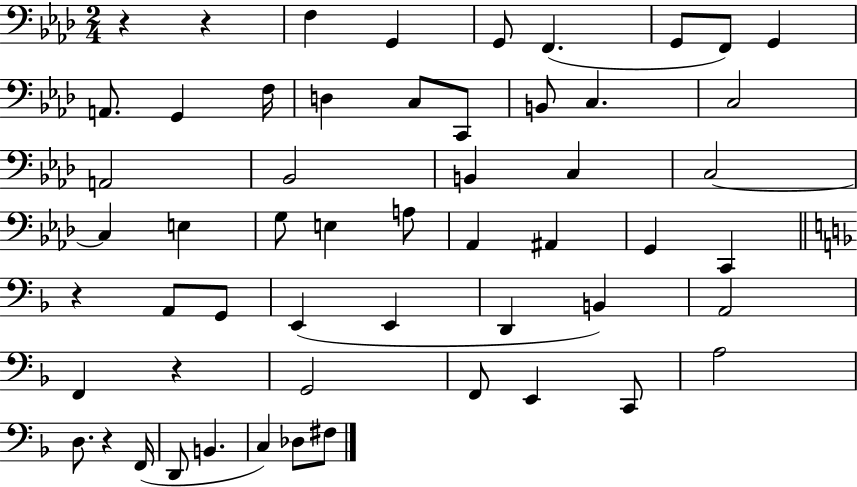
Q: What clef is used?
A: bass